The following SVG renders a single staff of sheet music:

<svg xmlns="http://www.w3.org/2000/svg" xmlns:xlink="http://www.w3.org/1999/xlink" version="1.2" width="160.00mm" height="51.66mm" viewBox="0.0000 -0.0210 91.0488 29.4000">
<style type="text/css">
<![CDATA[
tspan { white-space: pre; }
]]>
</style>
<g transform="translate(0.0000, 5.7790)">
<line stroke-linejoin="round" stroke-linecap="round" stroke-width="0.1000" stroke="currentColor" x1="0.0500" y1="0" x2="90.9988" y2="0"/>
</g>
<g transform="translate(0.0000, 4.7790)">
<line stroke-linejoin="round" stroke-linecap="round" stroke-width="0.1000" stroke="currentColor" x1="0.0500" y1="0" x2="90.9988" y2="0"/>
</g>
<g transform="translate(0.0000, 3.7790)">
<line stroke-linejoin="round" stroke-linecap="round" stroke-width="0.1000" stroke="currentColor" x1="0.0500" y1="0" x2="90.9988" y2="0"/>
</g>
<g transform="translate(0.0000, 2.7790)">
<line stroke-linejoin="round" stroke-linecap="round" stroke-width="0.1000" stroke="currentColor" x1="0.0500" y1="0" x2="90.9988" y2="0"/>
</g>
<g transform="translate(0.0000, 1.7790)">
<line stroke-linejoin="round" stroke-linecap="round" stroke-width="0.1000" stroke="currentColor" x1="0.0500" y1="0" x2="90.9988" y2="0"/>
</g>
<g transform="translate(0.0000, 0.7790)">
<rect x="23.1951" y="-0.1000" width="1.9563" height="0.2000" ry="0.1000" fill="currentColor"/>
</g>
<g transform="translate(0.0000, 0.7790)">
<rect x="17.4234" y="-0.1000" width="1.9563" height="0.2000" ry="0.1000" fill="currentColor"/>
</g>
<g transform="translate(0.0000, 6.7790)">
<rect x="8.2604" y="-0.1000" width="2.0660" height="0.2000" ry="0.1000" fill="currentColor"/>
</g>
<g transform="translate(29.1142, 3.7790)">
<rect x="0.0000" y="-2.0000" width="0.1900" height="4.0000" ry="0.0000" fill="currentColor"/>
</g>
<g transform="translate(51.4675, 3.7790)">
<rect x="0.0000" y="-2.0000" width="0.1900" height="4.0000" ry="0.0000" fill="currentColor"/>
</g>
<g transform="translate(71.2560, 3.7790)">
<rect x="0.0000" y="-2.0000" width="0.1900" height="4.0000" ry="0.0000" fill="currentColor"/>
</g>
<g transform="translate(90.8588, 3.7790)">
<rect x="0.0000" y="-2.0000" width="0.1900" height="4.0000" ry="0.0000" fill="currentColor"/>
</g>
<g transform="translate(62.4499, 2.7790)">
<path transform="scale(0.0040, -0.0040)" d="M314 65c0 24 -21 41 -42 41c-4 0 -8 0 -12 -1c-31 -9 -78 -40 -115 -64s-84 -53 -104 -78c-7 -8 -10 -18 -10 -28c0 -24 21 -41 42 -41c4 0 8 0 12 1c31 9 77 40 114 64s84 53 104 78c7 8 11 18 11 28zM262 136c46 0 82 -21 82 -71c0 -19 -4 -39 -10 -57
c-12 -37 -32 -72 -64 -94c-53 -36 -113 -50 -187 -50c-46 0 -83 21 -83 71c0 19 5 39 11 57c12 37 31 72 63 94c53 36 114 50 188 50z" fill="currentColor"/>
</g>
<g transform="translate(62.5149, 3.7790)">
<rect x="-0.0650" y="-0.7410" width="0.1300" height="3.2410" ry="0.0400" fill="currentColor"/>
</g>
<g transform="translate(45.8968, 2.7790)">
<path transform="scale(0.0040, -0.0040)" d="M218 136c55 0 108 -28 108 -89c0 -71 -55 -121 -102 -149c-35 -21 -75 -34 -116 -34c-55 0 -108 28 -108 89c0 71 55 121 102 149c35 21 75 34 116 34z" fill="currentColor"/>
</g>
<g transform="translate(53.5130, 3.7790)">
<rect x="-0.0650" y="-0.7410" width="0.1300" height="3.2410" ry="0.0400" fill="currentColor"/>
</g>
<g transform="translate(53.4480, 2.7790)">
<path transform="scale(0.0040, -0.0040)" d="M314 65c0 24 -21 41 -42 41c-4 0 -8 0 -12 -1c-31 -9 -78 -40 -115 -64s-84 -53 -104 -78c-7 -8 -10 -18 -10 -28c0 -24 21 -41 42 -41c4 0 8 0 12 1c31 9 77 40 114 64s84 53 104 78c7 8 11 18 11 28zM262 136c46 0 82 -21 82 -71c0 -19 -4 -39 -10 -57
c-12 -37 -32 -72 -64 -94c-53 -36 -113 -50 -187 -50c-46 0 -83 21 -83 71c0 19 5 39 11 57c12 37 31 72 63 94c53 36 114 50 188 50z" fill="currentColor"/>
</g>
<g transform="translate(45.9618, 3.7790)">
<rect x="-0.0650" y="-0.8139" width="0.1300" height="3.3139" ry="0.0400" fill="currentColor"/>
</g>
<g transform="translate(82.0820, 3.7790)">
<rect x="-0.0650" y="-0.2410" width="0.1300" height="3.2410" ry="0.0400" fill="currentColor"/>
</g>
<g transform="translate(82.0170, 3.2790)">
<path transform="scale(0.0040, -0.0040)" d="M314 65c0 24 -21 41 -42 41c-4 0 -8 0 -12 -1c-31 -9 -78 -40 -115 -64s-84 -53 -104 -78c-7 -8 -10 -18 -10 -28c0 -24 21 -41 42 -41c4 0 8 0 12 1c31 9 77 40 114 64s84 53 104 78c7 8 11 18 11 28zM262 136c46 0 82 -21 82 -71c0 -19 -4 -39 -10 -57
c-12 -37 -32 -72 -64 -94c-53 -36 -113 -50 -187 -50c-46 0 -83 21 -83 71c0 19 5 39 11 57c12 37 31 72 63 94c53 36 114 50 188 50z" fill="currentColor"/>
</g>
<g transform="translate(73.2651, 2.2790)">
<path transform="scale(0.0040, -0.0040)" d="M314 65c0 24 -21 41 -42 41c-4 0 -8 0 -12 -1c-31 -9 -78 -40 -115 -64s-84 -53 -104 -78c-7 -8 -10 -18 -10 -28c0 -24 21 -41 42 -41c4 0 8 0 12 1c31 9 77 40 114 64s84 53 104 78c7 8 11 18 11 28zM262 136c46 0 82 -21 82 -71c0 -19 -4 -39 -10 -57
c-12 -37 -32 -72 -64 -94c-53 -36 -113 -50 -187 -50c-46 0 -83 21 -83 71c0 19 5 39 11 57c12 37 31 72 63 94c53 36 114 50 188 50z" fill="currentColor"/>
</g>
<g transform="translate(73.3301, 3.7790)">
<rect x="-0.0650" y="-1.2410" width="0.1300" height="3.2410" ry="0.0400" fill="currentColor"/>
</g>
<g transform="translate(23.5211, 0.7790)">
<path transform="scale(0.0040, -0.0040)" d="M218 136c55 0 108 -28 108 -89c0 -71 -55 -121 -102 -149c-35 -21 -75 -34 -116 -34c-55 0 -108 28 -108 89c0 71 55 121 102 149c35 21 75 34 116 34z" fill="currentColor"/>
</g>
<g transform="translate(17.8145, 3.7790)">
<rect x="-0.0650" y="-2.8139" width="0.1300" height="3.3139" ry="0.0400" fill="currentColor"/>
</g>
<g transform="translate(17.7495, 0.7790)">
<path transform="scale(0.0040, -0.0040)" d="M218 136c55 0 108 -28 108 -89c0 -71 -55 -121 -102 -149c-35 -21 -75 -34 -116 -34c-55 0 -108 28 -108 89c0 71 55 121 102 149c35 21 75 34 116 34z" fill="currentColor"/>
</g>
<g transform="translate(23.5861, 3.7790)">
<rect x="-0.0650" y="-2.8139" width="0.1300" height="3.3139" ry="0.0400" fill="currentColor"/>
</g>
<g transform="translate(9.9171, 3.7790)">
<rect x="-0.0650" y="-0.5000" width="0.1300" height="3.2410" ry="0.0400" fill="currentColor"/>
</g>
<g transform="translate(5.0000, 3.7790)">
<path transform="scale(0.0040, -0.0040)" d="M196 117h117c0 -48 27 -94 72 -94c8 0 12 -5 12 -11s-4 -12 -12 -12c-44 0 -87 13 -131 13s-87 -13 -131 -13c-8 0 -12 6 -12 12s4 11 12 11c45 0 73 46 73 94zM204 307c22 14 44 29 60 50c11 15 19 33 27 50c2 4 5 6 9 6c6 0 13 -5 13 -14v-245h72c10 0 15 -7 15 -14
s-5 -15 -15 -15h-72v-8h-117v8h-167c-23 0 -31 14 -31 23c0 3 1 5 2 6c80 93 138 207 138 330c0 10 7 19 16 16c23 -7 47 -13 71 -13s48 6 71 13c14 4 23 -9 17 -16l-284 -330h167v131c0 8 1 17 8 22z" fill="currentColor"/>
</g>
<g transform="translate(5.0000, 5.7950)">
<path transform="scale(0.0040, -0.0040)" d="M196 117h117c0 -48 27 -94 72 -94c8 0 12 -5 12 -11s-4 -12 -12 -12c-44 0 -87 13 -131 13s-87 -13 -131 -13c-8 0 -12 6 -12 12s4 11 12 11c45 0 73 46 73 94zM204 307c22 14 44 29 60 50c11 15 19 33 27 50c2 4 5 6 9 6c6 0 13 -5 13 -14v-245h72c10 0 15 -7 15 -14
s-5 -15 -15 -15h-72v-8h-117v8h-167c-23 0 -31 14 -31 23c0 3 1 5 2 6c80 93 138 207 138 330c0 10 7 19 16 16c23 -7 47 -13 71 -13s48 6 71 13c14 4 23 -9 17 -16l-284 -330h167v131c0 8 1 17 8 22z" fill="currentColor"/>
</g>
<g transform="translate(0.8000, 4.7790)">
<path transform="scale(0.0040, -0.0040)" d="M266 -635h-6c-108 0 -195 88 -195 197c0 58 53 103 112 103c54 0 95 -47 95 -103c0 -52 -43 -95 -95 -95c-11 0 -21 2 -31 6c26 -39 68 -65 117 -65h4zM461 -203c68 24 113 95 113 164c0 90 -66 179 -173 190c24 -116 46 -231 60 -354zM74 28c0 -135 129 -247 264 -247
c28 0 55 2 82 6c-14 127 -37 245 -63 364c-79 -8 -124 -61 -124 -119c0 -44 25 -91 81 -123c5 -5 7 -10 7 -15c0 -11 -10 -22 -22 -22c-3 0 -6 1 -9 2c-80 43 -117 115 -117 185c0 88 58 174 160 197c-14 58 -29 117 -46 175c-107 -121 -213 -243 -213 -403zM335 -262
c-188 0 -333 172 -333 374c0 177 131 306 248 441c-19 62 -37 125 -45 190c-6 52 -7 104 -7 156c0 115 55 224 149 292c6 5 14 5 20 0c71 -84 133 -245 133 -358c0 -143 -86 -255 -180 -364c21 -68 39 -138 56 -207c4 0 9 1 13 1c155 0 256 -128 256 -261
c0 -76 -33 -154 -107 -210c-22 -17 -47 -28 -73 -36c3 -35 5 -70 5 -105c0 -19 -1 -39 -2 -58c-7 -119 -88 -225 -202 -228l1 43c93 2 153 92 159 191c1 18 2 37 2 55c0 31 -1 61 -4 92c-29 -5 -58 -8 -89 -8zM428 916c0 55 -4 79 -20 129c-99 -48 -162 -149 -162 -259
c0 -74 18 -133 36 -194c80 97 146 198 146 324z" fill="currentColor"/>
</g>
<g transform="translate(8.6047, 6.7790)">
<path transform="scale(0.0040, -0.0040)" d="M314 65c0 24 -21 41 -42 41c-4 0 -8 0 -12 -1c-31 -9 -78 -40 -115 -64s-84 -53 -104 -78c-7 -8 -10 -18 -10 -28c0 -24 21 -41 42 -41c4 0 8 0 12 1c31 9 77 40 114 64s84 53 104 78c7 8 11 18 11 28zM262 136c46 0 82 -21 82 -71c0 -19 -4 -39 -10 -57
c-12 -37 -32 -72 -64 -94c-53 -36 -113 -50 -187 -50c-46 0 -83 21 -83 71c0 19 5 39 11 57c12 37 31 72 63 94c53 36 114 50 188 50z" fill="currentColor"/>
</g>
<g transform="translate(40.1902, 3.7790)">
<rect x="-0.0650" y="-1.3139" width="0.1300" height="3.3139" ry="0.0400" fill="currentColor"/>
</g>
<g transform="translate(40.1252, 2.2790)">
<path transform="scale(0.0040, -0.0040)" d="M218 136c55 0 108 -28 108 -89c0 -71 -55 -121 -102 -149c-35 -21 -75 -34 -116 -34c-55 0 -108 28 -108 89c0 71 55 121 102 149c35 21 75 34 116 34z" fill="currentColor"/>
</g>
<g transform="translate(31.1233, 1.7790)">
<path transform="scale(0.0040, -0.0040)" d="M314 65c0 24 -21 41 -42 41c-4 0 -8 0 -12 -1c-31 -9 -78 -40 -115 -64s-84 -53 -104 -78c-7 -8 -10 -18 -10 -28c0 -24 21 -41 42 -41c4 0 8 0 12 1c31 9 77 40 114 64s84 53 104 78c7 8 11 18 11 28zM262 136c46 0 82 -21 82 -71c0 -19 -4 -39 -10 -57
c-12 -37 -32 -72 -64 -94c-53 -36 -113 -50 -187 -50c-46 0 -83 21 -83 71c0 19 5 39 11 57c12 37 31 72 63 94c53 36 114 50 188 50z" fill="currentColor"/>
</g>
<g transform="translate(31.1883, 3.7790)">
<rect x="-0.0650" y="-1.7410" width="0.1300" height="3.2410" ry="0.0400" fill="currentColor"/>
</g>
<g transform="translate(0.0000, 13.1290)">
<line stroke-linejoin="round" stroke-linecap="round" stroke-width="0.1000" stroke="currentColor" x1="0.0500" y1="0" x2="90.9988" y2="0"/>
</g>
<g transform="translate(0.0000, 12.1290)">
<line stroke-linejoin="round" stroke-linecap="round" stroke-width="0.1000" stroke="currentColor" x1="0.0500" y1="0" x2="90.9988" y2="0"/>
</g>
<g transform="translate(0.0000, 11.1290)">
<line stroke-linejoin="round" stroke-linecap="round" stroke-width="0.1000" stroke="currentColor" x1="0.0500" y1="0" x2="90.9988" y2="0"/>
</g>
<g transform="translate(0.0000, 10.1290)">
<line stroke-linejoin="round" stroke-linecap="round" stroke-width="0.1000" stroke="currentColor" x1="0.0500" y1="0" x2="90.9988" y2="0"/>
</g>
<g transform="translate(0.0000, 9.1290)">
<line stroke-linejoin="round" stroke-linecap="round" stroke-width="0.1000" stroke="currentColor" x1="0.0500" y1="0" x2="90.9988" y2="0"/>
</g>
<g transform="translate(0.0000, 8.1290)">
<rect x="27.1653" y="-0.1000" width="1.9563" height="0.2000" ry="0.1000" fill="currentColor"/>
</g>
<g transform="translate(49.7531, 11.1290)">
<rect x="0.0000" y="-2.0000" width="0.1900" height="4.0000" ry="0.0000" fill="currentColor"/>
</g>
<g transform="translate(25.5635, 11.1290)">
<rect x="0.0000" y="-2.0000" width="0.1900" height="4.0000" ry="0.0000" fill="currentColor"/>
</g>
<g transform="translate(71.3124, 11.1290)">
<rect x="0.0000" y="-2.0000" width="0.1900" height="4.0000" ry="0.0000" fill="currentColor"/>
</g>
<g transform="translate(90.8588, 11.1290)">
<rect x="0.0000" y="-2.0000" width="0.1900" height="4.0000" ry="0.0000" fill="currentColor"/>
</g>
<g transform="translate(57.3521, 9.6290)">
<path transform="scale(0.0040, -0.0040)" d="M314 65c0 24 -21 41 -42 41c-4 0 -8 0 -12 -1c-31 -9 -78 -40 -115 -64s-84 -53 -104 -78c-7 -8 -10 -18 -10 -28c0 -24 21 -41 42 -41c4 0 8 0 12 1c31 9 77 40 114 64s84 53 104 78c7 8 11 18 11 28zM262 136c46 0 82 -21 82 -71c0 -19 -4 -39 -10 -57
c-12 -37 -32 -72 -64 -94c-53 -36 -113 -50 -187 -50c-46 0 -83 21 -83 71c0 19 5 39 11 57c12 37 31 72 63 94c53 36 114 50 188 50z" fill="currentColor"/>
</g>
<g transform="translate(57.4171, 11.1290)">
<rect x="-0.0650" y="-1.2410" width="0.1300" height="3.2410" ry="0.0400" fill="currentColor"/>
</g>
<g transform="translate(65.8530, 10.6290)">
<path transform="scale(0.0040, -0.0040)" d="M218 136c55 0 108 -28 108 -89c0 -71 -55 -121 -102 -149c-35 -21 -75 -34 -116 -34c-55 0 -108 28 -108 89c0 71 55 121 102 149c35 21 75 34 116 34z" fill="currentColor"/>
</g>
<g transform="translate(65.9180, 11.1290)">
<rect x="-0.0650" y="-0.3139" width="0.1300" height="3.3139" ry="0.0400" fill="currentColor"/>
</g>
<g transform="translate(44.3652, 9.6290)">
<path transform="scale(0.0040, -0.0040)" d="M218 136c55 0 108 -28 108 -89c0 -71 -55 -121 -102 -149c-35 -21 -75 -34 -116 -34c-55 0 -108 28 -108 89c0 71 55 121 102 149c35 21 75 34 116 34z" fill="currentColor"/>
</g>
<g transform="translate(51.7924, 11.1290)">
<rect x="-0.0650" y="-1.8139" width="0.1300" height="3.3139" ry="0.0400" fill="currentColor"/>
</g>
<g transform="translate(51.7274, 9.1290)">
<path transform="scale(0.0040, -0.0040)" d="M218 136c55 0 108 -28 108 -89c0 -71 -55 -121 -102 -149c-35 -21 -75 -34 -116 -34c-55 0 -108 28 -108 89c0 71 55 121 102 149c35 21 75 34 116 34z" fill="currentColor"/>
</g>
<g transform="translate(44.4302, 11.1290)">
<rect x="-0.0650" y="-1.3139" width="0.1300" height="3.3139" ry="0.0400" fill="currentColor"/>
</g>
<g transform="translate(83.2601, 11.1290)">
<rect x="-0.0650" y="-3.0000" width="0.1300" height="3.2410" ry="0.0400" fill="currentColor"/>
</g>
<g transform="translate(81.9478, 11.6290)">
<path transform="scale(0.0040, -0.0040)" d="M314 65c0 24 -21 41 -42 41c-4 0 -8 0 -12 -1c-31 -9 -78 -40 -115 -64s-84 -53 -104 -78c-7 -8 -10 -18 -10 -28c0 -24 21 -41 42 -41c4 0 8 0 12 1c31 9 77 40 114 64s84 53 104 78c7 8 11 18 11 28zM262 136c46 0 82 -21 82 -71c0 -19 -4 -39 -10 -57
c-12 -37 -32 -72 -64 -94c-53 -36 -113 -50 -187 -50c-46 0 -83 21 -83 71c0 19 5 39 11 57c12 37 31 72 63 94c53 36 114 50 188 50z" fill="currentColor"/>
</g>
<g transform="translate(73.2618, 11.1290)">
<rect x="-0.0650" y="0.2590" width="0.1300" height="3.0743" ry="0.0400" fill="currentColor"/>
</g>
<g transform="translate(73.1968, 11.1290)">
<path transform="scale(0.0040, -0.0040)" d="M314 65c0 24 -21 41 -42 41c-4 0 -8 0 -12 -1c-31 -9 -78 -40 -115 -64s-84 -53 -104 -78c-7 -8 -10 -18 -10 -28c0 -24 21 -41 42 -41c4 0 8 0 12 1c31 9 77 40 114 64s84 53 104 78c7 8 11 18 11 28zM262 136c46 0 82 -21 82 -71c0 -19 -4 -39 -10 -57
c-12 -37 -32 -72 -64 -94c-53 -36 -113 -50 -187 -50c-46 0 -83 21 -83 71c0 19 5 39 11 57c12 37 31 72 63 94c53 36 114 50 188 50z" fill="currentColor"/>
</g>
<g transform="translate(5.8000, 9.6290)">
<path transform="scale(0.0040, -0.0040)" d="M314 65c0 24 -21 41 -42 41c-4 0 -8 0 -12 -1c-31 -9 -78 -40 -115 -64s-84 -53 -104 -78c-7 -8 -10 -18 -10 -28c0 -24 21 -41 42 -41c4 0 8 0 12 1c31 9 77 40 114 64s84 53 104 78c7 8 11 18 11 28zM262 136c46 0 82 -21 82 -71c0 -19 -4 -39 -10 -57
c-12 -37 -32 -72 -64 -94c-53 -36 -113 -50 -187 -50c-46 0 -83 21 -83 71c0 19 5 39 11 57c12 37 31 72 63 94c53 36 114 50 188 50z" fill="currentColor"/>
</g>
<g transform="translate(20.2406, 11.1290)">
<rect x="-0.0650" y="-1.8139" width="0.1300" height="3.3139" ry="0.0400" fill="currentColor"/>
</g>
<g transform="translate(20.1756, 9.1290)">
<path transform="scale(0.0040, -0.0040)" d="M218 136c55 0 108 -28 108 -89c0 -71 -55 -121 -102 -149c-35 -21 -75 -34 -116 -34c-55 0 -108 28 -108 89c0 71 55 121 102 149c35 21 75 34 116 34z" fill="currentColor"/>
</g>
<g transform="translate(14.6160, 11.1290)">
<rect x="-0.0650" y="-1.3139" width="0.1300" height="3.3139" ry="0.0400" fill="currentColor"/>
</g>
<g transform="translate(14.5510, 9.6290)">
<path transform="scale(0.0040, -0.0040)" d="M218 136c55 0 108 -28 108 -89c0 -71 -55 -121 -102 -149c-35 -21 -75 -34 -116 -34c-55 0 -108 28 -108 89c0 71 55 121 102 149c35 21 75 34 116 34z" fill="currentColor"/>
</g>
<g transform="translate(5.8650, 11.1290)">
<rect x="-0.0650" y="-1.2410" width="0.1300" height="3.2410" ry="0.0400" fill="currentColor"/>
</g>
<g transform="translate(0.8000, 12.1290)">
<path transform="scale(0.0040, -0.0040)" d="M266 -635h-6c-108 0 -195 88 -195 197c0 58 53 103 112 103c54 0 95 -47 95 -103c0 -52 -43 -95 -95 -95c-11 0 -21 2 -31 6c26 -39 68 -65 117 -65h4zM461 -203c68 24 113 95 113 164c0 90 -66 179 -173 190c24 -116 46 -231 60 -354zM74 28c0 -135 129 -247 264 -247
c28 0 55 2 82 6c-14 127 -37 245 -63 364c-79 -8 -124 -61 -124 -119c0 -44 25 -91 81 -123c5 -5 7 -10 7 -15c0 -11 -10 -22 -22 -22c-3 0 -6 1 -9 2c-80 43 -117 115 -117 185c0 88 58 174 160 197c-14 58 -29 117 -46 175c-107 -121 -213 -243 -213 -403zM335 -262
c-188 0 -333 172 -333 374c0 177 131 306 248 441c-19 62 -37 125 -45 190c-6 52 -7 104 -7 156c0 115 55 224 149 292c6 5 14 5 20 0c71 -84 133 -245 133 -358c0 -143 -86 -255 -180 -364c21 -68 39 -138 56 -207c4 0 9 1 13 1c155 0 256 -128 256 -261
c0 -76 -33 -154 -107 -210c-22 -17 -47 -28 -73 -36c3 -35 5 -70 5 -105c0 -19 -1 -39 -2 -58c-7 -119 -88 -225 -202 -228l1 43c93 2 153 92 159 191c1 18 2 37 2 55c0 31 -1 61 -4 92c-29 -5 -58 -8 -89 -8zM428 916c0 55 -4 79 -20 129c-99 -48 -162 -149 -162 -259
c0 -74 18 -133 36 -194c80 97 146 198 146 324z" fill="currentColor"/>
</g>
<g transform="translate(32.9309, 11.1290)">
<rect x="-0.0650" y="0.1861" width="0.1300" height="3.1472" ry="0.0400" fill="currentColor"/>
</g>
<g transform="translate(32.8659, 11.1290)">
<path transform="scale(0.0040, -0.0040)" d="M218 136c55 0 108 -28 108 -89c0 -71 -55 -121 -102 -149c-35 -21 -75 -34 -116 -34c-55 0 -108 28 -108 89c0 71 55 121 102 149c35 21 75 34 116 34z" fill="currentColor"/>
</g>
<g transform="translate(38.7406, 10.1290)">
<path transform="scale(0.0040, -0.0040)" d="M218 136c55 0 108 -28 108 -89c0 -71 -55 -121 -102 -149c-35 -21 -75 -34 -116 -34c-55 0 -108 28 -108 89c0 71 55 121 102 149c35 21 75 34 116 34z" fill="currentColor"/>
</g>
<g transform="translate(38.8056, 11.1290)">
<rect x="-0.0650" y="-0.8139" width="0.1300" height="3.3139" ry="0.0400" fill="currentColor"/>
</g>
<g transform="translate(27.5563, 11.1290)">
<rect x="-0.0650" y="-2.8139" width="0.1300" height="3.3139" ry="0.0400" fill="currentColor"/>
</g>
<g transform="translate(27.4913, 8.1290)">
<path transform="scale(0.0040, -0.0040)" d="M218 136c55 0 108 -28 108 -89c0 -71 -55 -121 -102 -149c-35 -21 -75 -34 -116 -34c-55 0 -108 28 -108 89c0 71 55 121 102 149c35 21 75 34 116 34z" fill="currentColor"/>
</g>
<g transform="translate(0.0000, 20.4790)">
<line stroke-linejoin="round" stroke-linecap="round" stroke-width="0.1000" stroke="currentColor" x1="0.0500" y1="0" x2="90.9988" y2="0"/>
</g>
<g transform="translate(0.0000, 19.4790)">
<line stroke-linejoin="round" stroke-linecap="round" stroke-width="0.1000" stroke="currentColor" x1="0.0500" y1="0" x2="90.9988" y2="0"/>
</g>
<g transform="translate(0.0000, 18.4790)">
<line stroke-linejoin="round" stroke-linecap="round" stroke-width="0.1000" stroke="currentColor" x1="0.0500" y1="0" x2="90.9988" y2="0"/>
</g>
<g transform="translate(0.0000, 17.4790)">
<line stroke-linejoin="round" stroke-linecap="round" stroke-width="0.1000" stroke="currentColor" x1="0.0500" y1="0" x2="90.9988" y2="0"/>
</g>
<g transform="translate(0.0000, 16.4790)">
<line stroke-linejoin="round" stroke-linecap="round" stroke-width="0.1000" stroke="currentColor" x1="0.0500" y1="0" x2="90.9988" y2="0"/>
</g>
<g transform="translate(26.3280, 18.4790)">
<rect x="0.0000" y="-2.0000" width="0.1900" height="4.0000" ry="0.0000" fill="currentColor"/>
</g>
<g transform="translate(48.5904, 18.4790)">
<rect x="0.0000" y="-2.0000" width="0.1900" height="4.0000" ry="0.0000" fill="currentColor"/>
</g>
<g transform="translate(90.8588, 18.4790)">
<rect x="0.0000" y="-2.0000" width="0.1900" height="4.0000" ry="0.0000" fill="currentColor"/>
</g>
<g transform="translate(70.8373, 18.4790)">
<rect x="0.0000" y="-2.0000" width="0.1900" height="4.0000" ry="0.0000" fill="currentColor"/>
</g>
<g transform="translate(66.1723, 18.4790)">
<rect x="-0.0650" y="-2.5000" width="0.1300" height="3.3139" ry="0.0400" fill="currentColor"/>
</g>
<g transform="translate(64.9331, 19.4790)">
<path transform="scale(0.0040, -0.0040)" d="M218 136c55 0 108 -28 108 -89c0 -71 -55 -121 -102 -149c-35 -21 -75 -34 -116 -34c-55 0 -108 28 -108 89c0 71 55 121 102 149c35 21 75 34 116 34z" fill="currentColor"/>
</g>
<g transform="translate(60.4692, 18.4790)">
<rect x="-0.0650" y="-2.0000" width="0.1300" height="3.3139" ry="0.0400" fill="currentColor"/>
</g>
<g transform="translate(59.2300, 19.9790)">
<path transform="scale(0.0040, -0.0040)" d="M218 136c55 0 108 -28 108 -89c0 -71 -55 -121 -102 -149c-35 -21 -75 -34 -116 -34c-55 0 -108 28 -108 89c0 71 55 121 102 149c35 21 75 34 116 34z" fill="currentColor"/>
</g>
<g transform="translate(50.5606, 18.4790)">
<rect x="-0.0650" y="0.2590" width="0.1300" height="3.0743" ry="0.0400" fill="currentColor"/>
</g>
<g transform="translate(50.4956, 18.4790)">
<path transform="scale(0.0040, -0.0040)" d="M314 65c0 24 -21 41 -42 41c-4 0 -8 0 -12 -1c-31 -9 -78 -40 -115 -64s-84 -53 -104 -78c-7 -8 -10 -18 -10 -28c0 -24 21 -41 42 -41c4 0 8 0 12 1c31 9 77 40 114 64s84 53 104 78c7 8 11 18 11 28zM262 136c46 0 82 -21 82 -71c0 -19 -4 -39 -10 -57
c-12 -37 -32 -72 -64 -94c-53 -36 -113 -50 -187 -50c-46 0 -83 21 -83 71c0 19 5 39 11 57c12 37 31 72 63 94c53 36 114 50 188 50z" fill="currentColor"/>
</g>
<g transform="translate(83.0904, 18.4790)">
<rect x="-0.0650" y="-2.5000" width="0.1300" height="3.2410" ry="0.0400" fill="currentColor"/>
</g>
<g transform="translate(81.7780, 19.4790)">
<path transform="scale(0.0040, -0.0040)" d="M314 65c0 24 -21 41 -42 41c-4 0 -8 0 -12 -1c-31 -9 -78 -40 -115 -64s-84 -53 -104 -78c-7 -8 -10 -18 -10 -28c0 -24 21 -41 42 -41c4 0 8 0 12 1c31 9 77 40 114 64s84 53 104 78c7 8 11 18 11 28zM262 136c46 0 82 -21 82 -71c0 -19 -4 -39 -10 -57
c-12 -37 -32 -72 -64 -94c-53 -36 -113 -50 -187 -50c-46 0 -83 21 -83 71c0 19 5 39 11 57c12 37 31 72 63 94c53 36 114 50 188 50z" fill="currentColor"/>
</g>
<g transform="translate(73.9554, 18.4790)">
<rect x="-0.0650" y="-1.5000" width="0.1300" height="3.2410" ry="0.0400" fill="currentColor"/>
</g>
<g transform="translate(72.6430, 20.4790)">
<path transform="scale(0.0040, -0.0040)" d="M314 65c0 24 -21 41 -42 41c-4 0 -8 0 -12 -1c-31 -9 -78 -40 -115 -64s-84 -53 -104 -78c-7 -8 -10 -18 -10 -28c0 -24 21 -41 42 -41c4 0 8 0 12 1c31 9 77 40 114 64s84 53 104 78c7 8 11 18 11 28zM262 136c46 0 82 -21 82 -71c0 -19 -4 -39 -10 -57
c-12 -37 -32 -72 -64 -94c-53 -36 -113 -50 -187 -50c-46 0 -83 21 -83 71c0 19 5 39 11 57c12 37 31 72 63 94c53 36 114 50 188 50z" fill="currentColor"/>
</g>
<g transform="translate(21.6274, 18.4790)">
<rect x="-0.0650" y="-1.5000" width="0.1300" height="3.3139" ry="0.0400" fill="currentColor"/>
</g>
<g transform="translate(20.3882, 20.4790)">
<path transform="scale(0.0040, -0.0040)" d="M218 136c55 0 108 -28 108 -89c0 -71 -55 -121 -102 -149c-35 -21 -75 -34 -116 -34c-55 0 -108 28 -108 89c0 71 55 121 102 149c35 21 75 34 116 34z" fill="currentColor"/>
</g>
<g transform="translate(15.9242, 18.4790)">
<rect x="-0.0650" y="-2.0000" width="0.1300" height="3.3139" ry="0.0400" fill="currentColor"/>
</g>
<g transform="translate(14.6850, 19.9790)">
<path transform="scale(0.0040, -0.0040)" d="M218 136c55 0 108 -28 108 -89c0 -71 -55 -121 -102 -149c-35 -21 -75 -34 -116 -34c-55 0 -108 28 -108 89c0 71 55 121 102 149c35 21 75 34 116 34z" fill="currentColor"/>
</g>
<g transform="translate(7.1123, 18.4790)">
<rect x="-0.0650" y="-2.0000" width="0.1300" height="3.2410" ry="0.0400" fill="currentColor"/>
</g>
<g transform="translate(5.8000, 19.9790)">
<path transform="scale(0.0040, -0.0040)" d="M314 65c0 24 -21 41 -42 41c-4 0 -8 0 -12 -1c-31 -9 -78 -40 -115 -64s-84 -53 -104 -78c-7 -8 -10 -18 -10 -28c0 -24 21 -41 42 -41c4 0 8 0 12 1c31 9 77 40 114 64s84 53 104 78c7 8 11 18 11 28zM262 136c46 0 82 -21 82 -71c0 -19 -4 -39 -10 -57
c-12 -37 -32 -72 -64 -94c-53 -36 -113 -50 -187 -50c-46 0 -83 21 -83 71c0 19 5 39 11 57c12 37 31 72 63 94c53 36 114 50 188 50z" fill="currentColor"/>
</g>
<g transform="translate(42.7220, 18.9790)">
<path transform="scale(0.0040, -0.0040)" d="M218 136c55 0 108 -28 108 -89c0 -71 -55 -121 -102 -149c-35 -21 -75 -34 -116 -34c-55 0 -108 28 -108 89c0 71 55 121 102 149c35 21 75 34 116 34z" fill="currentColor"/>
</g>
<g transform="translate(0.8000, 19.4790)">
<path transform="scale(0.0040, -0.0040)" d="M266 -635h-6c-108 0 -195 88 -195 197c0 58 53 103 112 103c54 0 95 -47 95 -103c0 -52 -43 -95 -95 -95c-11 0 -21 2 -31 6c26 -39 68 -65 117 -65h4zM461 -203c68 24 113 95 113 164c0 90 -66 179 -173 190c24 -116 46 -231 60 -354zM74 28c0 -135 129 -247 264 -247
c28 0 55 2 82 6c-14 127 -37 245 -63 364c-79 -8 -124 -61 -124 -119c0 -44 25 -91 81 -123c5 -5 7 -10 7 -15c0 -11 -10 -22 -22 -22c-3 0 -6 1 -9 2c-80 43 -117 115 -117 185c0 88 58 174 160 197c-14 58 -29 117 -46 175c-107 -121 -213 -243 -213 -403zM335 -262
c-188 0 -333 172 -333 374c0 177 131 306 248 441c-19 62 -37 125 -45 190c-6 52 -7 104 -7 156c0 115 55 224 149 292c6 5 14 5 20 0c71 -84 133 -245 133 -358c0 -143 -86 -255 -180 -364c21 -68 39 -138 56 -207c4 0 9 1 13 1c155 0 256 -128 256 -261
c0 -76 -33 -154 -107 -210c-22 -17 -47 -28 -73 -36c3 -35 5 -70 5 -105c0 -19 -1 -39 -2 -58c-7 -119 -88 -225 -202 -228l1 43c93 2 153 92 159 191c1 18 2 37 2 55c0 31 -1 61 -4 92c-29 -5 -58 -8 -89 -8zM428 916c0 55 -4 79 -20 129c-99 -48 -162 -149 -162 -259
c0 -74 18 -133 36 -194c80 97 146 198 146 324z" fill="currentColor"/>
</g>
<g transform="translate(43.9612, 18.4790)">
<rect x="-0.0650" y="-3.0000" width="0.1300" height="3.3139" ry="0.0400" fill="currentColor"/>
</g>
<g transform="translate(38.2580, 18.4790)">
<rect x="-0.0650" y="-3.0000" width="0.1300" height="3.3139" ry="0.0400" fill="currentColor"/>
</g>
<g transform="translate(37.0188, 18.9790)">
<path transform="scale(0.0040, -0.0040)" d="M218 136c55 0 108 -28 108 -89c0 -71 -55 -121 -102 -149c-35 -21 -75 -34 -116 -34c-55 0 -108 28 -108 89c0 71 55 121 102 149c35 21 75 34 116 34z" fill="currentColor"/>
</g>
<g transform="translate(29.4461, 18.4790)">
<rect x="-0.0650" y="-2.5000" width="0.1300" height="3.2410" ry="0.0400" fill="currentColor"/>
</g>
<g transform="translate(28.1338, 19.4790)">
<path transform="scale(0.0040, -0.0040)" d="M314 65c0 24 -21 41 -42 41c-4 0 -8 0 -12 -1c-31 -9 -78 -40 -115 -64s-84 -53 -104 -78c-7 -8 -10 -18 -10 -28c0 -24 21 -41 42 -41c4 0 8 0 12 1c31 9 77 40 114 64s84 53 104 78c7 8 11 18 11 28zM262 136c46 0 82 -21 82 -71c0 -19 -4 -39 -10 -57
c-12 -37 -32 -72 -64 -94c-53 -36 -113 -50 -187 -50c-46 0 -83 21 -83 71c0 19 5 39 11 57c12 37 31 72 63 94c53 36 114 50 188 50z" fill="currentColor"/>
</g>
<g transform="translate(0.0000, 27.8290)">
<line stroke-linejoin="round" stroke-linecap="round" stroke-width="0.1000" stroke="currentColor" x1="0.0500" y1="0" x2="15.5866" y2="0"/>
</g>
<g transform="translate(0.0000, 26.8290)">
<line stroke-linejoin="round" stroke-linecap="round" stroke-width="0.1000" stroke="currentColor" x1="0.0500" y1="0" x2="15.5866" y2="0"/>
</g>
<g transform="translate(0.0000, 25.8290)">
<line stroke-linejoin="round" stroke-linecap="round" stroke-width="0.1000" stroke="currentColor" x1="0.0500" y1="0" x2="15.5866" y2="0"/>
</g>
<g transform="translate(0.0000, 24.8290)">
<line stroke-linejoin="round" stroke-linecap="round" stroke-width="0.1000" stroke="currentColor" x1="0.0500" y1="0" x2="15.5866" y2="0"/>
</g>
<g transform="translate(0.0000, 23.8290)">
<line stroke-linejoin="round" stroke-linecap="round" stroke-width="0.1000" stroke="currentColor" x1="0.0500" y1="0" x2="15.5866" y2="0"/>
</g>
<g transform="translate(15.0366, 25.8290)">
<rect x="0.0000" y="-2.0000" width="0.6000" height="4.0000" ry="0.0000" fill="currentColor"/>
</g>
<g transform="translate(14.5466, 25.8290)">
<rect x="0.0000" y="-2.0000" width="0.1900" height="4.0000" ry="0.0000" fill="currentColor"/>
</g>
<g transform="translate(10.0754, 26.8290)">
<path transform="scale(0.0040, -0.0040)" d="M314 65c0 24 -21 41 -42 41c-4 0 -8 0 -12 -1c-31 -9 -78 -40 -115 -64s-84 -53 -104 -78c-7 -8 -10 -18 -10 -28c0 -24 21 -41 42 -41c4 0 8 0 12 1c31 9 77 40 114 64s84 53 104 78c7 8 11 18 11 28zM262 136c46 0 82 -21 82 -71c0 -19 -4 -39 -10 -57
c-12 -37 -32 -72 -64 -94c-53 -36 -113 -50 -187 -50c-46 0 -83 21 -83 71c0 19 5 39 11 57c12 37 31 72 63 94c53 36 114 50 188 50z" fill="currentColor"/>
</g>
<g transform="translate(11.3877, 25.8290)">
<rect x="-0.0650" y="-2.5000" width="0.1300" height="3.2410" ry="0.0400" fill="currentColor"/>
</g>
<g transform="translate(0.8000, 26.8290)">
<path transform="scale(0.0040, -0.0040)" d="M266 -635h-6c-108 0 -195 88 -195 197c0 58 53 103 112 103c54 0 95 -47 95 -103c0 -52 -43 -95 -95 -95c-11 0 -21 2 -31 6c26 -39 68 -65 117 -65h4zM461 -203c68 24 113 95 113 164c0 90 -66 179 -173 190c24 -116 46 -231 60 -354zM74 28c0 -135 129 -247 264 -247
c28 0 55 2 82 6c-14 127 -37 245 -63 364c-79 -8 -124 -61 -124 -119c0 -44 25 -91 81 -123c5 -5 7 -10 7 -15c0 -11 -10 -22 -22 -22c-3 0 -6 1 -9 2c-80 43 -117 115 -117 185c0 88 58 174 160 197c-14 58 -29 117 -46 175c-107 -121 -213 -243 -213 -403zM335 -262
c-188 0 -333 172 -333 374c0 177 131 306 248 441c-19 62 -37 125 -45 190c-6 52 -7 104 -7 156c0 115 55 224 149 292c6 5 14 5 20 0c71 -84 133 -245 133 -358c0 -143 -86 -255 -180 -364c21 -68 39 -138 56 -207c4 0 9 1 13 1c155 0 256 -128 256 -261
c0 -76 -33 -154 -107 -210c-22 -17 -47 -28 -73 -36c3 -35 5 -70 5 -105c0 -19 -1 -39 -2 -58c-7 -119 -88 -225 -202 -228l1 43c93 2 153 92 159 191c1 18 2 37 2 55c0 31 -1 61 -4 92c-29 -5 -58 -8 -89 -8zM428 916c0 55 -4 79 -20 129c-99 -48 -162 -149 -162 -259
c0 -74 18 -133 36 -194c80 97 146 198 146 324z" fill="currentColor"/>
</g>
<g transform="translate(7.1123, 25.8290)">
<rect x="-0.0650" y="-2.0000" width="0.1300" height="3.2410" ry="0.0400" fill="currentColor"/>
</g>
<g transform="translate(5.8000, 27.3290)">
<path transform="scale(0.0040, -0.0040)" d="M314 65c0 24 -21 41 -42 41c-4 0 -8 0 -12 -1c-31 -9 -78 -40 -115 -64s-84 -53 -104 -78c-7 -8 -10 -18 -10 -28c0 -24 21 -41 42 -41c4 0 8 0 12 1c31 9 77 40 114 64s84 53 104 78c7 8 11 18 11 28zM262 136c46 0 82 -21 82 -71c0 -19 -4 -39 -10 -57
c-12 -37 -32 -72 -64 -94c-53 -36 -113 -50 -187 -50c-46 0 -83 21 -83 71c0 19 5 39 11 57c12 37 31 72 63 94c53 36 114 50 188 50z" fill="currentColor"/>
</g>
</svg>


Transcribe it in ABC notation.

X:1
T:
M:4/4
L:1/8
K:C
C4 a2 a2 | f4 e2 d2 | d4 d4 | e4 c4 |
e4 e2 f2 | a2 B2 d2 e2 | f2 e4 c2 | B4 A4 |
F4 F2 E2 | G4 A2 A2 | B4 F2 G2 | E4 G4 |
F4 G4 |]